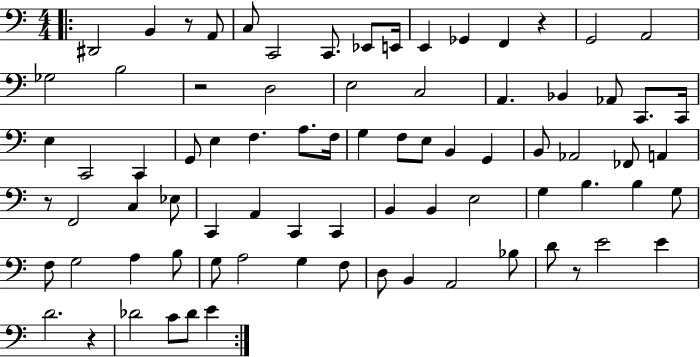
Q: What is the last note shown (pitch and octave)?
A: E4